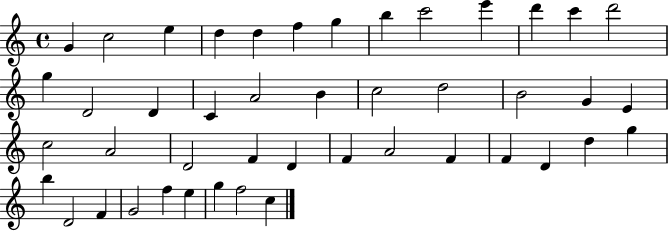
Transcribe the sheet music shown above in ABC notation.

X:1
T:
M:C
L:1/8
K:C
G2 c4 e2 | d2 d2 f2 g2 | b2 c'4 e'2 | d'2 c'2 d'4 |
g2 D4 D2 | C2 A4 B2 | c4 d4 | B4 G2 E2 |
c4 A4 | D4 F2 D2 | F2 A4 F2 | F2 D2 d2 g2 |
b2 D4 F2 | G4 f2 e2 | g2 f4 c2 |]